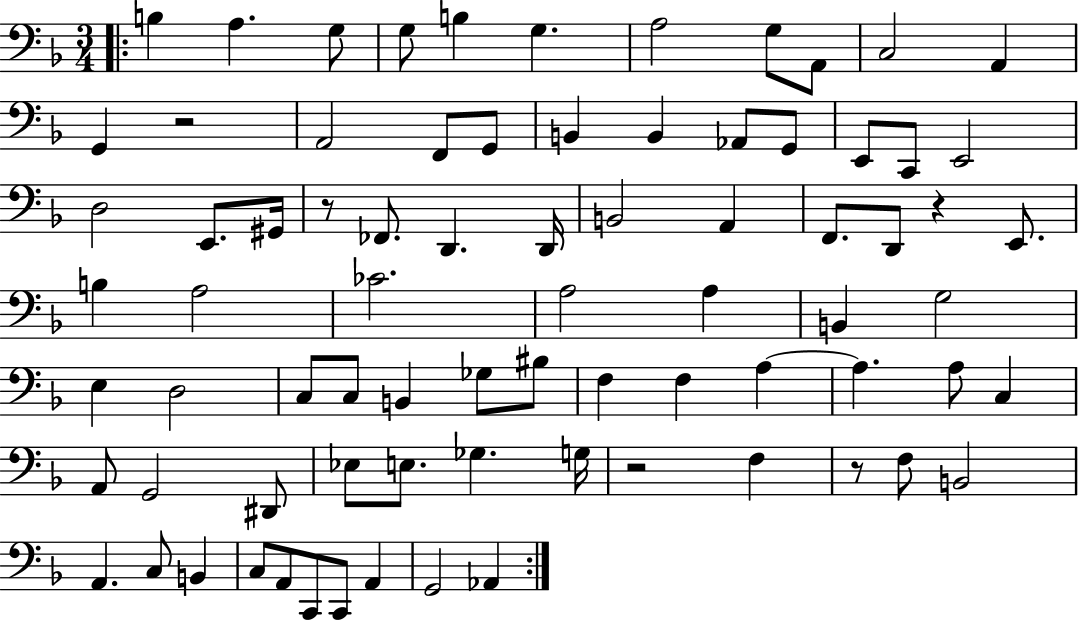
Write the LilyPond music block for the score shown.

{
  \clef bass
  \numericTimeSignature
  \time 3/4
  \key f \major
  \repeat volta 2 { \bar ".|:" b4 a4. g8 | g8 b4 g4. | a2 g8 a,8 | c2 a,4 | \break g,4 r2 | a,2 f,8 g,8 | b,4 b,4 aes,8 g,8 | e,8 c,8 e,2 | \break d2 e,8. gis,16 | r8 fes,8. d,4. d,16 | b,2 a,4 | f,8. d,8 r4 e,8. | \break b4 a2 | ces'2. | a2 a4 | b,4 g2 | \break e4 d2 | c8 c8 b,4 ges8 bis8 | f4 f4 a4~ | a4. a8 c4 | \break a,8 g,2 dis,8 | ees8 e8. ges4. g16 | r2 f4 | r8 f8 b,2 | \break a,4. c8 b,4 | c8 a,8 c,8 c,8 a,4 | g,2 aes,4 | }
}